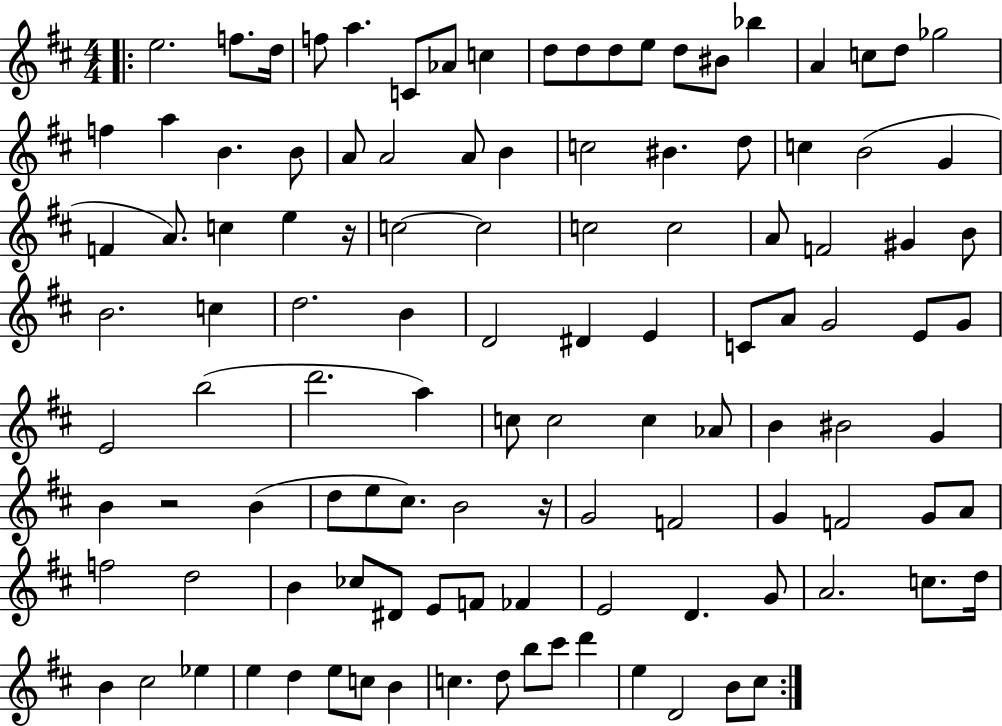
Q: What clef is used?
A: treble